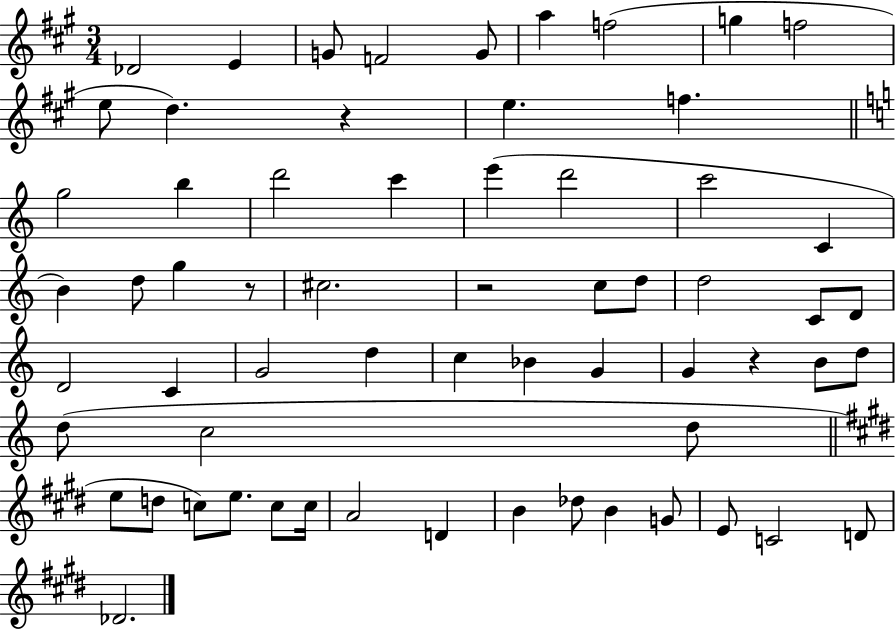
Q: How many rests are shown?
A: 4